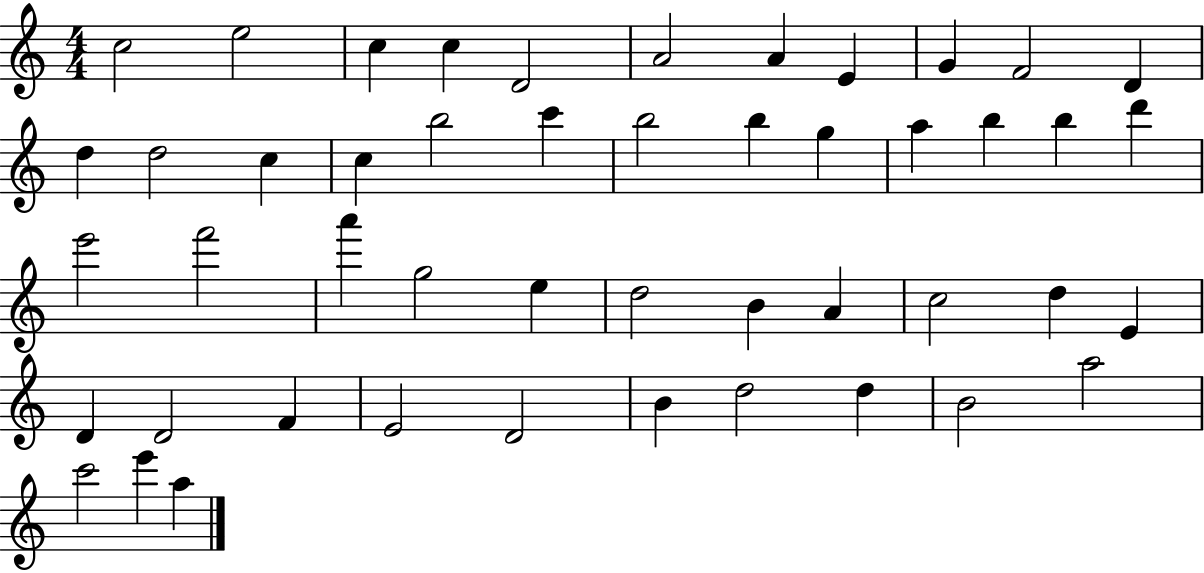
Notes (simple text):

C5/h E5/h C5/q C5/q D4/h A4/h A4/q E4/q G4/q F4/h D4/q D5/q D5/h C5/q C5/q B5/h C6/q B5/h B5/q G5/q A5/q B5/q B5/q D6/q E6/h F6/h A6/q G5/h E5/q D5/h B4/q A4/q C5/h D5/q E4/q D4/q D4/h F4/q E4/h D4/h B4/q D5/h D5/q B4/h A5/h C6/h E6/q A5/q